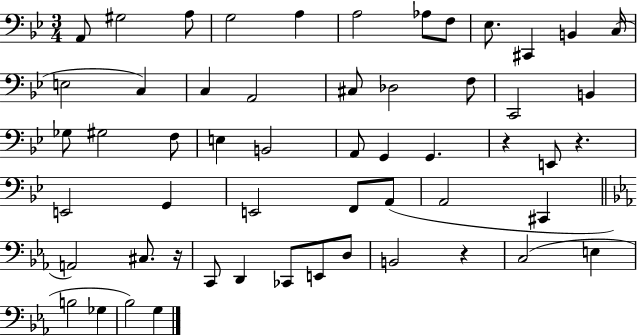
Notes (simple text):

A2/e G#3/h A3/e G3/h A3/q A3/h Ab3/e F3/e Eb3/e. C#2/q B2/q C3/s E3/h C3/q C3/q A2/h C#3/e Db3/h F3/e C2/h B2/q Gb3/e G#3/h F3/e E3/q B2/h A2/e G2/q G2/q. R/q E2/e R/q. E2/h G2/q E2/h F2/e A2/e A2/h C#2/q A2/h C#3/e. R/s C2/e D2/q Cb2/e E2/e D3/e B2/h R/q C3/h E3/q B3/h Gb3/q Bb3/h G3/q